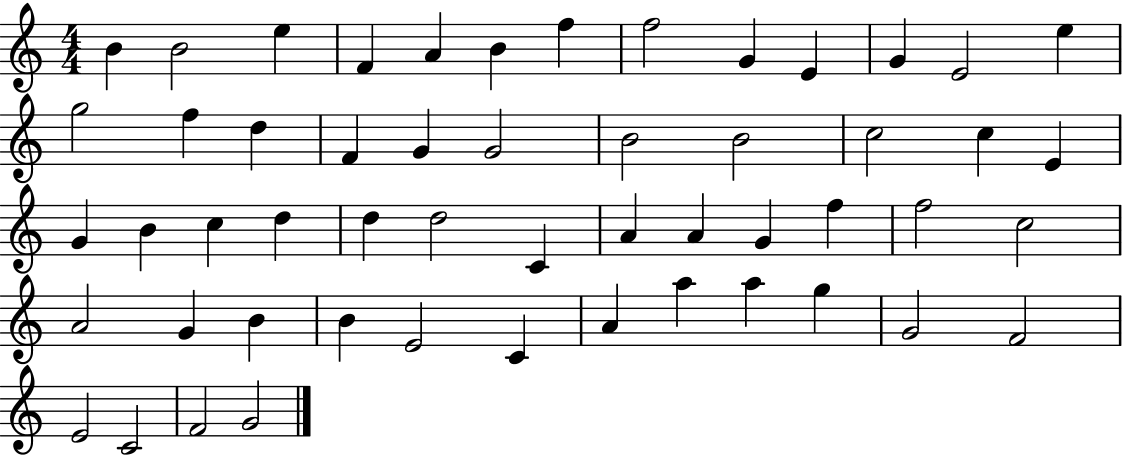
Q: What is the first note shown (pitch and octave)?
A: B4